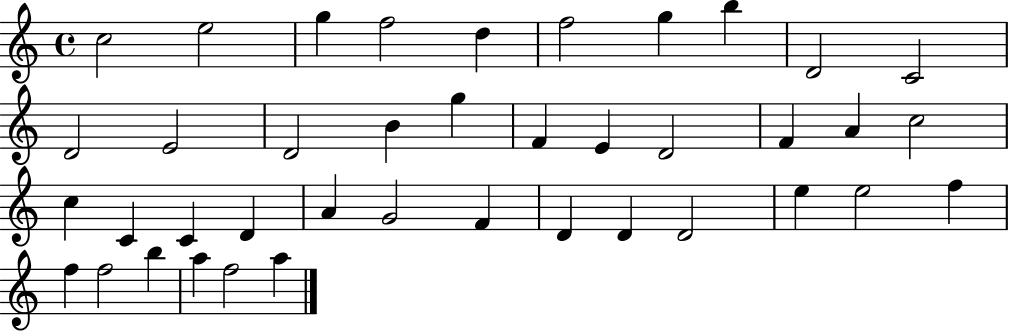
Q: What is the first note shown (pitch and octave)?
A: C5